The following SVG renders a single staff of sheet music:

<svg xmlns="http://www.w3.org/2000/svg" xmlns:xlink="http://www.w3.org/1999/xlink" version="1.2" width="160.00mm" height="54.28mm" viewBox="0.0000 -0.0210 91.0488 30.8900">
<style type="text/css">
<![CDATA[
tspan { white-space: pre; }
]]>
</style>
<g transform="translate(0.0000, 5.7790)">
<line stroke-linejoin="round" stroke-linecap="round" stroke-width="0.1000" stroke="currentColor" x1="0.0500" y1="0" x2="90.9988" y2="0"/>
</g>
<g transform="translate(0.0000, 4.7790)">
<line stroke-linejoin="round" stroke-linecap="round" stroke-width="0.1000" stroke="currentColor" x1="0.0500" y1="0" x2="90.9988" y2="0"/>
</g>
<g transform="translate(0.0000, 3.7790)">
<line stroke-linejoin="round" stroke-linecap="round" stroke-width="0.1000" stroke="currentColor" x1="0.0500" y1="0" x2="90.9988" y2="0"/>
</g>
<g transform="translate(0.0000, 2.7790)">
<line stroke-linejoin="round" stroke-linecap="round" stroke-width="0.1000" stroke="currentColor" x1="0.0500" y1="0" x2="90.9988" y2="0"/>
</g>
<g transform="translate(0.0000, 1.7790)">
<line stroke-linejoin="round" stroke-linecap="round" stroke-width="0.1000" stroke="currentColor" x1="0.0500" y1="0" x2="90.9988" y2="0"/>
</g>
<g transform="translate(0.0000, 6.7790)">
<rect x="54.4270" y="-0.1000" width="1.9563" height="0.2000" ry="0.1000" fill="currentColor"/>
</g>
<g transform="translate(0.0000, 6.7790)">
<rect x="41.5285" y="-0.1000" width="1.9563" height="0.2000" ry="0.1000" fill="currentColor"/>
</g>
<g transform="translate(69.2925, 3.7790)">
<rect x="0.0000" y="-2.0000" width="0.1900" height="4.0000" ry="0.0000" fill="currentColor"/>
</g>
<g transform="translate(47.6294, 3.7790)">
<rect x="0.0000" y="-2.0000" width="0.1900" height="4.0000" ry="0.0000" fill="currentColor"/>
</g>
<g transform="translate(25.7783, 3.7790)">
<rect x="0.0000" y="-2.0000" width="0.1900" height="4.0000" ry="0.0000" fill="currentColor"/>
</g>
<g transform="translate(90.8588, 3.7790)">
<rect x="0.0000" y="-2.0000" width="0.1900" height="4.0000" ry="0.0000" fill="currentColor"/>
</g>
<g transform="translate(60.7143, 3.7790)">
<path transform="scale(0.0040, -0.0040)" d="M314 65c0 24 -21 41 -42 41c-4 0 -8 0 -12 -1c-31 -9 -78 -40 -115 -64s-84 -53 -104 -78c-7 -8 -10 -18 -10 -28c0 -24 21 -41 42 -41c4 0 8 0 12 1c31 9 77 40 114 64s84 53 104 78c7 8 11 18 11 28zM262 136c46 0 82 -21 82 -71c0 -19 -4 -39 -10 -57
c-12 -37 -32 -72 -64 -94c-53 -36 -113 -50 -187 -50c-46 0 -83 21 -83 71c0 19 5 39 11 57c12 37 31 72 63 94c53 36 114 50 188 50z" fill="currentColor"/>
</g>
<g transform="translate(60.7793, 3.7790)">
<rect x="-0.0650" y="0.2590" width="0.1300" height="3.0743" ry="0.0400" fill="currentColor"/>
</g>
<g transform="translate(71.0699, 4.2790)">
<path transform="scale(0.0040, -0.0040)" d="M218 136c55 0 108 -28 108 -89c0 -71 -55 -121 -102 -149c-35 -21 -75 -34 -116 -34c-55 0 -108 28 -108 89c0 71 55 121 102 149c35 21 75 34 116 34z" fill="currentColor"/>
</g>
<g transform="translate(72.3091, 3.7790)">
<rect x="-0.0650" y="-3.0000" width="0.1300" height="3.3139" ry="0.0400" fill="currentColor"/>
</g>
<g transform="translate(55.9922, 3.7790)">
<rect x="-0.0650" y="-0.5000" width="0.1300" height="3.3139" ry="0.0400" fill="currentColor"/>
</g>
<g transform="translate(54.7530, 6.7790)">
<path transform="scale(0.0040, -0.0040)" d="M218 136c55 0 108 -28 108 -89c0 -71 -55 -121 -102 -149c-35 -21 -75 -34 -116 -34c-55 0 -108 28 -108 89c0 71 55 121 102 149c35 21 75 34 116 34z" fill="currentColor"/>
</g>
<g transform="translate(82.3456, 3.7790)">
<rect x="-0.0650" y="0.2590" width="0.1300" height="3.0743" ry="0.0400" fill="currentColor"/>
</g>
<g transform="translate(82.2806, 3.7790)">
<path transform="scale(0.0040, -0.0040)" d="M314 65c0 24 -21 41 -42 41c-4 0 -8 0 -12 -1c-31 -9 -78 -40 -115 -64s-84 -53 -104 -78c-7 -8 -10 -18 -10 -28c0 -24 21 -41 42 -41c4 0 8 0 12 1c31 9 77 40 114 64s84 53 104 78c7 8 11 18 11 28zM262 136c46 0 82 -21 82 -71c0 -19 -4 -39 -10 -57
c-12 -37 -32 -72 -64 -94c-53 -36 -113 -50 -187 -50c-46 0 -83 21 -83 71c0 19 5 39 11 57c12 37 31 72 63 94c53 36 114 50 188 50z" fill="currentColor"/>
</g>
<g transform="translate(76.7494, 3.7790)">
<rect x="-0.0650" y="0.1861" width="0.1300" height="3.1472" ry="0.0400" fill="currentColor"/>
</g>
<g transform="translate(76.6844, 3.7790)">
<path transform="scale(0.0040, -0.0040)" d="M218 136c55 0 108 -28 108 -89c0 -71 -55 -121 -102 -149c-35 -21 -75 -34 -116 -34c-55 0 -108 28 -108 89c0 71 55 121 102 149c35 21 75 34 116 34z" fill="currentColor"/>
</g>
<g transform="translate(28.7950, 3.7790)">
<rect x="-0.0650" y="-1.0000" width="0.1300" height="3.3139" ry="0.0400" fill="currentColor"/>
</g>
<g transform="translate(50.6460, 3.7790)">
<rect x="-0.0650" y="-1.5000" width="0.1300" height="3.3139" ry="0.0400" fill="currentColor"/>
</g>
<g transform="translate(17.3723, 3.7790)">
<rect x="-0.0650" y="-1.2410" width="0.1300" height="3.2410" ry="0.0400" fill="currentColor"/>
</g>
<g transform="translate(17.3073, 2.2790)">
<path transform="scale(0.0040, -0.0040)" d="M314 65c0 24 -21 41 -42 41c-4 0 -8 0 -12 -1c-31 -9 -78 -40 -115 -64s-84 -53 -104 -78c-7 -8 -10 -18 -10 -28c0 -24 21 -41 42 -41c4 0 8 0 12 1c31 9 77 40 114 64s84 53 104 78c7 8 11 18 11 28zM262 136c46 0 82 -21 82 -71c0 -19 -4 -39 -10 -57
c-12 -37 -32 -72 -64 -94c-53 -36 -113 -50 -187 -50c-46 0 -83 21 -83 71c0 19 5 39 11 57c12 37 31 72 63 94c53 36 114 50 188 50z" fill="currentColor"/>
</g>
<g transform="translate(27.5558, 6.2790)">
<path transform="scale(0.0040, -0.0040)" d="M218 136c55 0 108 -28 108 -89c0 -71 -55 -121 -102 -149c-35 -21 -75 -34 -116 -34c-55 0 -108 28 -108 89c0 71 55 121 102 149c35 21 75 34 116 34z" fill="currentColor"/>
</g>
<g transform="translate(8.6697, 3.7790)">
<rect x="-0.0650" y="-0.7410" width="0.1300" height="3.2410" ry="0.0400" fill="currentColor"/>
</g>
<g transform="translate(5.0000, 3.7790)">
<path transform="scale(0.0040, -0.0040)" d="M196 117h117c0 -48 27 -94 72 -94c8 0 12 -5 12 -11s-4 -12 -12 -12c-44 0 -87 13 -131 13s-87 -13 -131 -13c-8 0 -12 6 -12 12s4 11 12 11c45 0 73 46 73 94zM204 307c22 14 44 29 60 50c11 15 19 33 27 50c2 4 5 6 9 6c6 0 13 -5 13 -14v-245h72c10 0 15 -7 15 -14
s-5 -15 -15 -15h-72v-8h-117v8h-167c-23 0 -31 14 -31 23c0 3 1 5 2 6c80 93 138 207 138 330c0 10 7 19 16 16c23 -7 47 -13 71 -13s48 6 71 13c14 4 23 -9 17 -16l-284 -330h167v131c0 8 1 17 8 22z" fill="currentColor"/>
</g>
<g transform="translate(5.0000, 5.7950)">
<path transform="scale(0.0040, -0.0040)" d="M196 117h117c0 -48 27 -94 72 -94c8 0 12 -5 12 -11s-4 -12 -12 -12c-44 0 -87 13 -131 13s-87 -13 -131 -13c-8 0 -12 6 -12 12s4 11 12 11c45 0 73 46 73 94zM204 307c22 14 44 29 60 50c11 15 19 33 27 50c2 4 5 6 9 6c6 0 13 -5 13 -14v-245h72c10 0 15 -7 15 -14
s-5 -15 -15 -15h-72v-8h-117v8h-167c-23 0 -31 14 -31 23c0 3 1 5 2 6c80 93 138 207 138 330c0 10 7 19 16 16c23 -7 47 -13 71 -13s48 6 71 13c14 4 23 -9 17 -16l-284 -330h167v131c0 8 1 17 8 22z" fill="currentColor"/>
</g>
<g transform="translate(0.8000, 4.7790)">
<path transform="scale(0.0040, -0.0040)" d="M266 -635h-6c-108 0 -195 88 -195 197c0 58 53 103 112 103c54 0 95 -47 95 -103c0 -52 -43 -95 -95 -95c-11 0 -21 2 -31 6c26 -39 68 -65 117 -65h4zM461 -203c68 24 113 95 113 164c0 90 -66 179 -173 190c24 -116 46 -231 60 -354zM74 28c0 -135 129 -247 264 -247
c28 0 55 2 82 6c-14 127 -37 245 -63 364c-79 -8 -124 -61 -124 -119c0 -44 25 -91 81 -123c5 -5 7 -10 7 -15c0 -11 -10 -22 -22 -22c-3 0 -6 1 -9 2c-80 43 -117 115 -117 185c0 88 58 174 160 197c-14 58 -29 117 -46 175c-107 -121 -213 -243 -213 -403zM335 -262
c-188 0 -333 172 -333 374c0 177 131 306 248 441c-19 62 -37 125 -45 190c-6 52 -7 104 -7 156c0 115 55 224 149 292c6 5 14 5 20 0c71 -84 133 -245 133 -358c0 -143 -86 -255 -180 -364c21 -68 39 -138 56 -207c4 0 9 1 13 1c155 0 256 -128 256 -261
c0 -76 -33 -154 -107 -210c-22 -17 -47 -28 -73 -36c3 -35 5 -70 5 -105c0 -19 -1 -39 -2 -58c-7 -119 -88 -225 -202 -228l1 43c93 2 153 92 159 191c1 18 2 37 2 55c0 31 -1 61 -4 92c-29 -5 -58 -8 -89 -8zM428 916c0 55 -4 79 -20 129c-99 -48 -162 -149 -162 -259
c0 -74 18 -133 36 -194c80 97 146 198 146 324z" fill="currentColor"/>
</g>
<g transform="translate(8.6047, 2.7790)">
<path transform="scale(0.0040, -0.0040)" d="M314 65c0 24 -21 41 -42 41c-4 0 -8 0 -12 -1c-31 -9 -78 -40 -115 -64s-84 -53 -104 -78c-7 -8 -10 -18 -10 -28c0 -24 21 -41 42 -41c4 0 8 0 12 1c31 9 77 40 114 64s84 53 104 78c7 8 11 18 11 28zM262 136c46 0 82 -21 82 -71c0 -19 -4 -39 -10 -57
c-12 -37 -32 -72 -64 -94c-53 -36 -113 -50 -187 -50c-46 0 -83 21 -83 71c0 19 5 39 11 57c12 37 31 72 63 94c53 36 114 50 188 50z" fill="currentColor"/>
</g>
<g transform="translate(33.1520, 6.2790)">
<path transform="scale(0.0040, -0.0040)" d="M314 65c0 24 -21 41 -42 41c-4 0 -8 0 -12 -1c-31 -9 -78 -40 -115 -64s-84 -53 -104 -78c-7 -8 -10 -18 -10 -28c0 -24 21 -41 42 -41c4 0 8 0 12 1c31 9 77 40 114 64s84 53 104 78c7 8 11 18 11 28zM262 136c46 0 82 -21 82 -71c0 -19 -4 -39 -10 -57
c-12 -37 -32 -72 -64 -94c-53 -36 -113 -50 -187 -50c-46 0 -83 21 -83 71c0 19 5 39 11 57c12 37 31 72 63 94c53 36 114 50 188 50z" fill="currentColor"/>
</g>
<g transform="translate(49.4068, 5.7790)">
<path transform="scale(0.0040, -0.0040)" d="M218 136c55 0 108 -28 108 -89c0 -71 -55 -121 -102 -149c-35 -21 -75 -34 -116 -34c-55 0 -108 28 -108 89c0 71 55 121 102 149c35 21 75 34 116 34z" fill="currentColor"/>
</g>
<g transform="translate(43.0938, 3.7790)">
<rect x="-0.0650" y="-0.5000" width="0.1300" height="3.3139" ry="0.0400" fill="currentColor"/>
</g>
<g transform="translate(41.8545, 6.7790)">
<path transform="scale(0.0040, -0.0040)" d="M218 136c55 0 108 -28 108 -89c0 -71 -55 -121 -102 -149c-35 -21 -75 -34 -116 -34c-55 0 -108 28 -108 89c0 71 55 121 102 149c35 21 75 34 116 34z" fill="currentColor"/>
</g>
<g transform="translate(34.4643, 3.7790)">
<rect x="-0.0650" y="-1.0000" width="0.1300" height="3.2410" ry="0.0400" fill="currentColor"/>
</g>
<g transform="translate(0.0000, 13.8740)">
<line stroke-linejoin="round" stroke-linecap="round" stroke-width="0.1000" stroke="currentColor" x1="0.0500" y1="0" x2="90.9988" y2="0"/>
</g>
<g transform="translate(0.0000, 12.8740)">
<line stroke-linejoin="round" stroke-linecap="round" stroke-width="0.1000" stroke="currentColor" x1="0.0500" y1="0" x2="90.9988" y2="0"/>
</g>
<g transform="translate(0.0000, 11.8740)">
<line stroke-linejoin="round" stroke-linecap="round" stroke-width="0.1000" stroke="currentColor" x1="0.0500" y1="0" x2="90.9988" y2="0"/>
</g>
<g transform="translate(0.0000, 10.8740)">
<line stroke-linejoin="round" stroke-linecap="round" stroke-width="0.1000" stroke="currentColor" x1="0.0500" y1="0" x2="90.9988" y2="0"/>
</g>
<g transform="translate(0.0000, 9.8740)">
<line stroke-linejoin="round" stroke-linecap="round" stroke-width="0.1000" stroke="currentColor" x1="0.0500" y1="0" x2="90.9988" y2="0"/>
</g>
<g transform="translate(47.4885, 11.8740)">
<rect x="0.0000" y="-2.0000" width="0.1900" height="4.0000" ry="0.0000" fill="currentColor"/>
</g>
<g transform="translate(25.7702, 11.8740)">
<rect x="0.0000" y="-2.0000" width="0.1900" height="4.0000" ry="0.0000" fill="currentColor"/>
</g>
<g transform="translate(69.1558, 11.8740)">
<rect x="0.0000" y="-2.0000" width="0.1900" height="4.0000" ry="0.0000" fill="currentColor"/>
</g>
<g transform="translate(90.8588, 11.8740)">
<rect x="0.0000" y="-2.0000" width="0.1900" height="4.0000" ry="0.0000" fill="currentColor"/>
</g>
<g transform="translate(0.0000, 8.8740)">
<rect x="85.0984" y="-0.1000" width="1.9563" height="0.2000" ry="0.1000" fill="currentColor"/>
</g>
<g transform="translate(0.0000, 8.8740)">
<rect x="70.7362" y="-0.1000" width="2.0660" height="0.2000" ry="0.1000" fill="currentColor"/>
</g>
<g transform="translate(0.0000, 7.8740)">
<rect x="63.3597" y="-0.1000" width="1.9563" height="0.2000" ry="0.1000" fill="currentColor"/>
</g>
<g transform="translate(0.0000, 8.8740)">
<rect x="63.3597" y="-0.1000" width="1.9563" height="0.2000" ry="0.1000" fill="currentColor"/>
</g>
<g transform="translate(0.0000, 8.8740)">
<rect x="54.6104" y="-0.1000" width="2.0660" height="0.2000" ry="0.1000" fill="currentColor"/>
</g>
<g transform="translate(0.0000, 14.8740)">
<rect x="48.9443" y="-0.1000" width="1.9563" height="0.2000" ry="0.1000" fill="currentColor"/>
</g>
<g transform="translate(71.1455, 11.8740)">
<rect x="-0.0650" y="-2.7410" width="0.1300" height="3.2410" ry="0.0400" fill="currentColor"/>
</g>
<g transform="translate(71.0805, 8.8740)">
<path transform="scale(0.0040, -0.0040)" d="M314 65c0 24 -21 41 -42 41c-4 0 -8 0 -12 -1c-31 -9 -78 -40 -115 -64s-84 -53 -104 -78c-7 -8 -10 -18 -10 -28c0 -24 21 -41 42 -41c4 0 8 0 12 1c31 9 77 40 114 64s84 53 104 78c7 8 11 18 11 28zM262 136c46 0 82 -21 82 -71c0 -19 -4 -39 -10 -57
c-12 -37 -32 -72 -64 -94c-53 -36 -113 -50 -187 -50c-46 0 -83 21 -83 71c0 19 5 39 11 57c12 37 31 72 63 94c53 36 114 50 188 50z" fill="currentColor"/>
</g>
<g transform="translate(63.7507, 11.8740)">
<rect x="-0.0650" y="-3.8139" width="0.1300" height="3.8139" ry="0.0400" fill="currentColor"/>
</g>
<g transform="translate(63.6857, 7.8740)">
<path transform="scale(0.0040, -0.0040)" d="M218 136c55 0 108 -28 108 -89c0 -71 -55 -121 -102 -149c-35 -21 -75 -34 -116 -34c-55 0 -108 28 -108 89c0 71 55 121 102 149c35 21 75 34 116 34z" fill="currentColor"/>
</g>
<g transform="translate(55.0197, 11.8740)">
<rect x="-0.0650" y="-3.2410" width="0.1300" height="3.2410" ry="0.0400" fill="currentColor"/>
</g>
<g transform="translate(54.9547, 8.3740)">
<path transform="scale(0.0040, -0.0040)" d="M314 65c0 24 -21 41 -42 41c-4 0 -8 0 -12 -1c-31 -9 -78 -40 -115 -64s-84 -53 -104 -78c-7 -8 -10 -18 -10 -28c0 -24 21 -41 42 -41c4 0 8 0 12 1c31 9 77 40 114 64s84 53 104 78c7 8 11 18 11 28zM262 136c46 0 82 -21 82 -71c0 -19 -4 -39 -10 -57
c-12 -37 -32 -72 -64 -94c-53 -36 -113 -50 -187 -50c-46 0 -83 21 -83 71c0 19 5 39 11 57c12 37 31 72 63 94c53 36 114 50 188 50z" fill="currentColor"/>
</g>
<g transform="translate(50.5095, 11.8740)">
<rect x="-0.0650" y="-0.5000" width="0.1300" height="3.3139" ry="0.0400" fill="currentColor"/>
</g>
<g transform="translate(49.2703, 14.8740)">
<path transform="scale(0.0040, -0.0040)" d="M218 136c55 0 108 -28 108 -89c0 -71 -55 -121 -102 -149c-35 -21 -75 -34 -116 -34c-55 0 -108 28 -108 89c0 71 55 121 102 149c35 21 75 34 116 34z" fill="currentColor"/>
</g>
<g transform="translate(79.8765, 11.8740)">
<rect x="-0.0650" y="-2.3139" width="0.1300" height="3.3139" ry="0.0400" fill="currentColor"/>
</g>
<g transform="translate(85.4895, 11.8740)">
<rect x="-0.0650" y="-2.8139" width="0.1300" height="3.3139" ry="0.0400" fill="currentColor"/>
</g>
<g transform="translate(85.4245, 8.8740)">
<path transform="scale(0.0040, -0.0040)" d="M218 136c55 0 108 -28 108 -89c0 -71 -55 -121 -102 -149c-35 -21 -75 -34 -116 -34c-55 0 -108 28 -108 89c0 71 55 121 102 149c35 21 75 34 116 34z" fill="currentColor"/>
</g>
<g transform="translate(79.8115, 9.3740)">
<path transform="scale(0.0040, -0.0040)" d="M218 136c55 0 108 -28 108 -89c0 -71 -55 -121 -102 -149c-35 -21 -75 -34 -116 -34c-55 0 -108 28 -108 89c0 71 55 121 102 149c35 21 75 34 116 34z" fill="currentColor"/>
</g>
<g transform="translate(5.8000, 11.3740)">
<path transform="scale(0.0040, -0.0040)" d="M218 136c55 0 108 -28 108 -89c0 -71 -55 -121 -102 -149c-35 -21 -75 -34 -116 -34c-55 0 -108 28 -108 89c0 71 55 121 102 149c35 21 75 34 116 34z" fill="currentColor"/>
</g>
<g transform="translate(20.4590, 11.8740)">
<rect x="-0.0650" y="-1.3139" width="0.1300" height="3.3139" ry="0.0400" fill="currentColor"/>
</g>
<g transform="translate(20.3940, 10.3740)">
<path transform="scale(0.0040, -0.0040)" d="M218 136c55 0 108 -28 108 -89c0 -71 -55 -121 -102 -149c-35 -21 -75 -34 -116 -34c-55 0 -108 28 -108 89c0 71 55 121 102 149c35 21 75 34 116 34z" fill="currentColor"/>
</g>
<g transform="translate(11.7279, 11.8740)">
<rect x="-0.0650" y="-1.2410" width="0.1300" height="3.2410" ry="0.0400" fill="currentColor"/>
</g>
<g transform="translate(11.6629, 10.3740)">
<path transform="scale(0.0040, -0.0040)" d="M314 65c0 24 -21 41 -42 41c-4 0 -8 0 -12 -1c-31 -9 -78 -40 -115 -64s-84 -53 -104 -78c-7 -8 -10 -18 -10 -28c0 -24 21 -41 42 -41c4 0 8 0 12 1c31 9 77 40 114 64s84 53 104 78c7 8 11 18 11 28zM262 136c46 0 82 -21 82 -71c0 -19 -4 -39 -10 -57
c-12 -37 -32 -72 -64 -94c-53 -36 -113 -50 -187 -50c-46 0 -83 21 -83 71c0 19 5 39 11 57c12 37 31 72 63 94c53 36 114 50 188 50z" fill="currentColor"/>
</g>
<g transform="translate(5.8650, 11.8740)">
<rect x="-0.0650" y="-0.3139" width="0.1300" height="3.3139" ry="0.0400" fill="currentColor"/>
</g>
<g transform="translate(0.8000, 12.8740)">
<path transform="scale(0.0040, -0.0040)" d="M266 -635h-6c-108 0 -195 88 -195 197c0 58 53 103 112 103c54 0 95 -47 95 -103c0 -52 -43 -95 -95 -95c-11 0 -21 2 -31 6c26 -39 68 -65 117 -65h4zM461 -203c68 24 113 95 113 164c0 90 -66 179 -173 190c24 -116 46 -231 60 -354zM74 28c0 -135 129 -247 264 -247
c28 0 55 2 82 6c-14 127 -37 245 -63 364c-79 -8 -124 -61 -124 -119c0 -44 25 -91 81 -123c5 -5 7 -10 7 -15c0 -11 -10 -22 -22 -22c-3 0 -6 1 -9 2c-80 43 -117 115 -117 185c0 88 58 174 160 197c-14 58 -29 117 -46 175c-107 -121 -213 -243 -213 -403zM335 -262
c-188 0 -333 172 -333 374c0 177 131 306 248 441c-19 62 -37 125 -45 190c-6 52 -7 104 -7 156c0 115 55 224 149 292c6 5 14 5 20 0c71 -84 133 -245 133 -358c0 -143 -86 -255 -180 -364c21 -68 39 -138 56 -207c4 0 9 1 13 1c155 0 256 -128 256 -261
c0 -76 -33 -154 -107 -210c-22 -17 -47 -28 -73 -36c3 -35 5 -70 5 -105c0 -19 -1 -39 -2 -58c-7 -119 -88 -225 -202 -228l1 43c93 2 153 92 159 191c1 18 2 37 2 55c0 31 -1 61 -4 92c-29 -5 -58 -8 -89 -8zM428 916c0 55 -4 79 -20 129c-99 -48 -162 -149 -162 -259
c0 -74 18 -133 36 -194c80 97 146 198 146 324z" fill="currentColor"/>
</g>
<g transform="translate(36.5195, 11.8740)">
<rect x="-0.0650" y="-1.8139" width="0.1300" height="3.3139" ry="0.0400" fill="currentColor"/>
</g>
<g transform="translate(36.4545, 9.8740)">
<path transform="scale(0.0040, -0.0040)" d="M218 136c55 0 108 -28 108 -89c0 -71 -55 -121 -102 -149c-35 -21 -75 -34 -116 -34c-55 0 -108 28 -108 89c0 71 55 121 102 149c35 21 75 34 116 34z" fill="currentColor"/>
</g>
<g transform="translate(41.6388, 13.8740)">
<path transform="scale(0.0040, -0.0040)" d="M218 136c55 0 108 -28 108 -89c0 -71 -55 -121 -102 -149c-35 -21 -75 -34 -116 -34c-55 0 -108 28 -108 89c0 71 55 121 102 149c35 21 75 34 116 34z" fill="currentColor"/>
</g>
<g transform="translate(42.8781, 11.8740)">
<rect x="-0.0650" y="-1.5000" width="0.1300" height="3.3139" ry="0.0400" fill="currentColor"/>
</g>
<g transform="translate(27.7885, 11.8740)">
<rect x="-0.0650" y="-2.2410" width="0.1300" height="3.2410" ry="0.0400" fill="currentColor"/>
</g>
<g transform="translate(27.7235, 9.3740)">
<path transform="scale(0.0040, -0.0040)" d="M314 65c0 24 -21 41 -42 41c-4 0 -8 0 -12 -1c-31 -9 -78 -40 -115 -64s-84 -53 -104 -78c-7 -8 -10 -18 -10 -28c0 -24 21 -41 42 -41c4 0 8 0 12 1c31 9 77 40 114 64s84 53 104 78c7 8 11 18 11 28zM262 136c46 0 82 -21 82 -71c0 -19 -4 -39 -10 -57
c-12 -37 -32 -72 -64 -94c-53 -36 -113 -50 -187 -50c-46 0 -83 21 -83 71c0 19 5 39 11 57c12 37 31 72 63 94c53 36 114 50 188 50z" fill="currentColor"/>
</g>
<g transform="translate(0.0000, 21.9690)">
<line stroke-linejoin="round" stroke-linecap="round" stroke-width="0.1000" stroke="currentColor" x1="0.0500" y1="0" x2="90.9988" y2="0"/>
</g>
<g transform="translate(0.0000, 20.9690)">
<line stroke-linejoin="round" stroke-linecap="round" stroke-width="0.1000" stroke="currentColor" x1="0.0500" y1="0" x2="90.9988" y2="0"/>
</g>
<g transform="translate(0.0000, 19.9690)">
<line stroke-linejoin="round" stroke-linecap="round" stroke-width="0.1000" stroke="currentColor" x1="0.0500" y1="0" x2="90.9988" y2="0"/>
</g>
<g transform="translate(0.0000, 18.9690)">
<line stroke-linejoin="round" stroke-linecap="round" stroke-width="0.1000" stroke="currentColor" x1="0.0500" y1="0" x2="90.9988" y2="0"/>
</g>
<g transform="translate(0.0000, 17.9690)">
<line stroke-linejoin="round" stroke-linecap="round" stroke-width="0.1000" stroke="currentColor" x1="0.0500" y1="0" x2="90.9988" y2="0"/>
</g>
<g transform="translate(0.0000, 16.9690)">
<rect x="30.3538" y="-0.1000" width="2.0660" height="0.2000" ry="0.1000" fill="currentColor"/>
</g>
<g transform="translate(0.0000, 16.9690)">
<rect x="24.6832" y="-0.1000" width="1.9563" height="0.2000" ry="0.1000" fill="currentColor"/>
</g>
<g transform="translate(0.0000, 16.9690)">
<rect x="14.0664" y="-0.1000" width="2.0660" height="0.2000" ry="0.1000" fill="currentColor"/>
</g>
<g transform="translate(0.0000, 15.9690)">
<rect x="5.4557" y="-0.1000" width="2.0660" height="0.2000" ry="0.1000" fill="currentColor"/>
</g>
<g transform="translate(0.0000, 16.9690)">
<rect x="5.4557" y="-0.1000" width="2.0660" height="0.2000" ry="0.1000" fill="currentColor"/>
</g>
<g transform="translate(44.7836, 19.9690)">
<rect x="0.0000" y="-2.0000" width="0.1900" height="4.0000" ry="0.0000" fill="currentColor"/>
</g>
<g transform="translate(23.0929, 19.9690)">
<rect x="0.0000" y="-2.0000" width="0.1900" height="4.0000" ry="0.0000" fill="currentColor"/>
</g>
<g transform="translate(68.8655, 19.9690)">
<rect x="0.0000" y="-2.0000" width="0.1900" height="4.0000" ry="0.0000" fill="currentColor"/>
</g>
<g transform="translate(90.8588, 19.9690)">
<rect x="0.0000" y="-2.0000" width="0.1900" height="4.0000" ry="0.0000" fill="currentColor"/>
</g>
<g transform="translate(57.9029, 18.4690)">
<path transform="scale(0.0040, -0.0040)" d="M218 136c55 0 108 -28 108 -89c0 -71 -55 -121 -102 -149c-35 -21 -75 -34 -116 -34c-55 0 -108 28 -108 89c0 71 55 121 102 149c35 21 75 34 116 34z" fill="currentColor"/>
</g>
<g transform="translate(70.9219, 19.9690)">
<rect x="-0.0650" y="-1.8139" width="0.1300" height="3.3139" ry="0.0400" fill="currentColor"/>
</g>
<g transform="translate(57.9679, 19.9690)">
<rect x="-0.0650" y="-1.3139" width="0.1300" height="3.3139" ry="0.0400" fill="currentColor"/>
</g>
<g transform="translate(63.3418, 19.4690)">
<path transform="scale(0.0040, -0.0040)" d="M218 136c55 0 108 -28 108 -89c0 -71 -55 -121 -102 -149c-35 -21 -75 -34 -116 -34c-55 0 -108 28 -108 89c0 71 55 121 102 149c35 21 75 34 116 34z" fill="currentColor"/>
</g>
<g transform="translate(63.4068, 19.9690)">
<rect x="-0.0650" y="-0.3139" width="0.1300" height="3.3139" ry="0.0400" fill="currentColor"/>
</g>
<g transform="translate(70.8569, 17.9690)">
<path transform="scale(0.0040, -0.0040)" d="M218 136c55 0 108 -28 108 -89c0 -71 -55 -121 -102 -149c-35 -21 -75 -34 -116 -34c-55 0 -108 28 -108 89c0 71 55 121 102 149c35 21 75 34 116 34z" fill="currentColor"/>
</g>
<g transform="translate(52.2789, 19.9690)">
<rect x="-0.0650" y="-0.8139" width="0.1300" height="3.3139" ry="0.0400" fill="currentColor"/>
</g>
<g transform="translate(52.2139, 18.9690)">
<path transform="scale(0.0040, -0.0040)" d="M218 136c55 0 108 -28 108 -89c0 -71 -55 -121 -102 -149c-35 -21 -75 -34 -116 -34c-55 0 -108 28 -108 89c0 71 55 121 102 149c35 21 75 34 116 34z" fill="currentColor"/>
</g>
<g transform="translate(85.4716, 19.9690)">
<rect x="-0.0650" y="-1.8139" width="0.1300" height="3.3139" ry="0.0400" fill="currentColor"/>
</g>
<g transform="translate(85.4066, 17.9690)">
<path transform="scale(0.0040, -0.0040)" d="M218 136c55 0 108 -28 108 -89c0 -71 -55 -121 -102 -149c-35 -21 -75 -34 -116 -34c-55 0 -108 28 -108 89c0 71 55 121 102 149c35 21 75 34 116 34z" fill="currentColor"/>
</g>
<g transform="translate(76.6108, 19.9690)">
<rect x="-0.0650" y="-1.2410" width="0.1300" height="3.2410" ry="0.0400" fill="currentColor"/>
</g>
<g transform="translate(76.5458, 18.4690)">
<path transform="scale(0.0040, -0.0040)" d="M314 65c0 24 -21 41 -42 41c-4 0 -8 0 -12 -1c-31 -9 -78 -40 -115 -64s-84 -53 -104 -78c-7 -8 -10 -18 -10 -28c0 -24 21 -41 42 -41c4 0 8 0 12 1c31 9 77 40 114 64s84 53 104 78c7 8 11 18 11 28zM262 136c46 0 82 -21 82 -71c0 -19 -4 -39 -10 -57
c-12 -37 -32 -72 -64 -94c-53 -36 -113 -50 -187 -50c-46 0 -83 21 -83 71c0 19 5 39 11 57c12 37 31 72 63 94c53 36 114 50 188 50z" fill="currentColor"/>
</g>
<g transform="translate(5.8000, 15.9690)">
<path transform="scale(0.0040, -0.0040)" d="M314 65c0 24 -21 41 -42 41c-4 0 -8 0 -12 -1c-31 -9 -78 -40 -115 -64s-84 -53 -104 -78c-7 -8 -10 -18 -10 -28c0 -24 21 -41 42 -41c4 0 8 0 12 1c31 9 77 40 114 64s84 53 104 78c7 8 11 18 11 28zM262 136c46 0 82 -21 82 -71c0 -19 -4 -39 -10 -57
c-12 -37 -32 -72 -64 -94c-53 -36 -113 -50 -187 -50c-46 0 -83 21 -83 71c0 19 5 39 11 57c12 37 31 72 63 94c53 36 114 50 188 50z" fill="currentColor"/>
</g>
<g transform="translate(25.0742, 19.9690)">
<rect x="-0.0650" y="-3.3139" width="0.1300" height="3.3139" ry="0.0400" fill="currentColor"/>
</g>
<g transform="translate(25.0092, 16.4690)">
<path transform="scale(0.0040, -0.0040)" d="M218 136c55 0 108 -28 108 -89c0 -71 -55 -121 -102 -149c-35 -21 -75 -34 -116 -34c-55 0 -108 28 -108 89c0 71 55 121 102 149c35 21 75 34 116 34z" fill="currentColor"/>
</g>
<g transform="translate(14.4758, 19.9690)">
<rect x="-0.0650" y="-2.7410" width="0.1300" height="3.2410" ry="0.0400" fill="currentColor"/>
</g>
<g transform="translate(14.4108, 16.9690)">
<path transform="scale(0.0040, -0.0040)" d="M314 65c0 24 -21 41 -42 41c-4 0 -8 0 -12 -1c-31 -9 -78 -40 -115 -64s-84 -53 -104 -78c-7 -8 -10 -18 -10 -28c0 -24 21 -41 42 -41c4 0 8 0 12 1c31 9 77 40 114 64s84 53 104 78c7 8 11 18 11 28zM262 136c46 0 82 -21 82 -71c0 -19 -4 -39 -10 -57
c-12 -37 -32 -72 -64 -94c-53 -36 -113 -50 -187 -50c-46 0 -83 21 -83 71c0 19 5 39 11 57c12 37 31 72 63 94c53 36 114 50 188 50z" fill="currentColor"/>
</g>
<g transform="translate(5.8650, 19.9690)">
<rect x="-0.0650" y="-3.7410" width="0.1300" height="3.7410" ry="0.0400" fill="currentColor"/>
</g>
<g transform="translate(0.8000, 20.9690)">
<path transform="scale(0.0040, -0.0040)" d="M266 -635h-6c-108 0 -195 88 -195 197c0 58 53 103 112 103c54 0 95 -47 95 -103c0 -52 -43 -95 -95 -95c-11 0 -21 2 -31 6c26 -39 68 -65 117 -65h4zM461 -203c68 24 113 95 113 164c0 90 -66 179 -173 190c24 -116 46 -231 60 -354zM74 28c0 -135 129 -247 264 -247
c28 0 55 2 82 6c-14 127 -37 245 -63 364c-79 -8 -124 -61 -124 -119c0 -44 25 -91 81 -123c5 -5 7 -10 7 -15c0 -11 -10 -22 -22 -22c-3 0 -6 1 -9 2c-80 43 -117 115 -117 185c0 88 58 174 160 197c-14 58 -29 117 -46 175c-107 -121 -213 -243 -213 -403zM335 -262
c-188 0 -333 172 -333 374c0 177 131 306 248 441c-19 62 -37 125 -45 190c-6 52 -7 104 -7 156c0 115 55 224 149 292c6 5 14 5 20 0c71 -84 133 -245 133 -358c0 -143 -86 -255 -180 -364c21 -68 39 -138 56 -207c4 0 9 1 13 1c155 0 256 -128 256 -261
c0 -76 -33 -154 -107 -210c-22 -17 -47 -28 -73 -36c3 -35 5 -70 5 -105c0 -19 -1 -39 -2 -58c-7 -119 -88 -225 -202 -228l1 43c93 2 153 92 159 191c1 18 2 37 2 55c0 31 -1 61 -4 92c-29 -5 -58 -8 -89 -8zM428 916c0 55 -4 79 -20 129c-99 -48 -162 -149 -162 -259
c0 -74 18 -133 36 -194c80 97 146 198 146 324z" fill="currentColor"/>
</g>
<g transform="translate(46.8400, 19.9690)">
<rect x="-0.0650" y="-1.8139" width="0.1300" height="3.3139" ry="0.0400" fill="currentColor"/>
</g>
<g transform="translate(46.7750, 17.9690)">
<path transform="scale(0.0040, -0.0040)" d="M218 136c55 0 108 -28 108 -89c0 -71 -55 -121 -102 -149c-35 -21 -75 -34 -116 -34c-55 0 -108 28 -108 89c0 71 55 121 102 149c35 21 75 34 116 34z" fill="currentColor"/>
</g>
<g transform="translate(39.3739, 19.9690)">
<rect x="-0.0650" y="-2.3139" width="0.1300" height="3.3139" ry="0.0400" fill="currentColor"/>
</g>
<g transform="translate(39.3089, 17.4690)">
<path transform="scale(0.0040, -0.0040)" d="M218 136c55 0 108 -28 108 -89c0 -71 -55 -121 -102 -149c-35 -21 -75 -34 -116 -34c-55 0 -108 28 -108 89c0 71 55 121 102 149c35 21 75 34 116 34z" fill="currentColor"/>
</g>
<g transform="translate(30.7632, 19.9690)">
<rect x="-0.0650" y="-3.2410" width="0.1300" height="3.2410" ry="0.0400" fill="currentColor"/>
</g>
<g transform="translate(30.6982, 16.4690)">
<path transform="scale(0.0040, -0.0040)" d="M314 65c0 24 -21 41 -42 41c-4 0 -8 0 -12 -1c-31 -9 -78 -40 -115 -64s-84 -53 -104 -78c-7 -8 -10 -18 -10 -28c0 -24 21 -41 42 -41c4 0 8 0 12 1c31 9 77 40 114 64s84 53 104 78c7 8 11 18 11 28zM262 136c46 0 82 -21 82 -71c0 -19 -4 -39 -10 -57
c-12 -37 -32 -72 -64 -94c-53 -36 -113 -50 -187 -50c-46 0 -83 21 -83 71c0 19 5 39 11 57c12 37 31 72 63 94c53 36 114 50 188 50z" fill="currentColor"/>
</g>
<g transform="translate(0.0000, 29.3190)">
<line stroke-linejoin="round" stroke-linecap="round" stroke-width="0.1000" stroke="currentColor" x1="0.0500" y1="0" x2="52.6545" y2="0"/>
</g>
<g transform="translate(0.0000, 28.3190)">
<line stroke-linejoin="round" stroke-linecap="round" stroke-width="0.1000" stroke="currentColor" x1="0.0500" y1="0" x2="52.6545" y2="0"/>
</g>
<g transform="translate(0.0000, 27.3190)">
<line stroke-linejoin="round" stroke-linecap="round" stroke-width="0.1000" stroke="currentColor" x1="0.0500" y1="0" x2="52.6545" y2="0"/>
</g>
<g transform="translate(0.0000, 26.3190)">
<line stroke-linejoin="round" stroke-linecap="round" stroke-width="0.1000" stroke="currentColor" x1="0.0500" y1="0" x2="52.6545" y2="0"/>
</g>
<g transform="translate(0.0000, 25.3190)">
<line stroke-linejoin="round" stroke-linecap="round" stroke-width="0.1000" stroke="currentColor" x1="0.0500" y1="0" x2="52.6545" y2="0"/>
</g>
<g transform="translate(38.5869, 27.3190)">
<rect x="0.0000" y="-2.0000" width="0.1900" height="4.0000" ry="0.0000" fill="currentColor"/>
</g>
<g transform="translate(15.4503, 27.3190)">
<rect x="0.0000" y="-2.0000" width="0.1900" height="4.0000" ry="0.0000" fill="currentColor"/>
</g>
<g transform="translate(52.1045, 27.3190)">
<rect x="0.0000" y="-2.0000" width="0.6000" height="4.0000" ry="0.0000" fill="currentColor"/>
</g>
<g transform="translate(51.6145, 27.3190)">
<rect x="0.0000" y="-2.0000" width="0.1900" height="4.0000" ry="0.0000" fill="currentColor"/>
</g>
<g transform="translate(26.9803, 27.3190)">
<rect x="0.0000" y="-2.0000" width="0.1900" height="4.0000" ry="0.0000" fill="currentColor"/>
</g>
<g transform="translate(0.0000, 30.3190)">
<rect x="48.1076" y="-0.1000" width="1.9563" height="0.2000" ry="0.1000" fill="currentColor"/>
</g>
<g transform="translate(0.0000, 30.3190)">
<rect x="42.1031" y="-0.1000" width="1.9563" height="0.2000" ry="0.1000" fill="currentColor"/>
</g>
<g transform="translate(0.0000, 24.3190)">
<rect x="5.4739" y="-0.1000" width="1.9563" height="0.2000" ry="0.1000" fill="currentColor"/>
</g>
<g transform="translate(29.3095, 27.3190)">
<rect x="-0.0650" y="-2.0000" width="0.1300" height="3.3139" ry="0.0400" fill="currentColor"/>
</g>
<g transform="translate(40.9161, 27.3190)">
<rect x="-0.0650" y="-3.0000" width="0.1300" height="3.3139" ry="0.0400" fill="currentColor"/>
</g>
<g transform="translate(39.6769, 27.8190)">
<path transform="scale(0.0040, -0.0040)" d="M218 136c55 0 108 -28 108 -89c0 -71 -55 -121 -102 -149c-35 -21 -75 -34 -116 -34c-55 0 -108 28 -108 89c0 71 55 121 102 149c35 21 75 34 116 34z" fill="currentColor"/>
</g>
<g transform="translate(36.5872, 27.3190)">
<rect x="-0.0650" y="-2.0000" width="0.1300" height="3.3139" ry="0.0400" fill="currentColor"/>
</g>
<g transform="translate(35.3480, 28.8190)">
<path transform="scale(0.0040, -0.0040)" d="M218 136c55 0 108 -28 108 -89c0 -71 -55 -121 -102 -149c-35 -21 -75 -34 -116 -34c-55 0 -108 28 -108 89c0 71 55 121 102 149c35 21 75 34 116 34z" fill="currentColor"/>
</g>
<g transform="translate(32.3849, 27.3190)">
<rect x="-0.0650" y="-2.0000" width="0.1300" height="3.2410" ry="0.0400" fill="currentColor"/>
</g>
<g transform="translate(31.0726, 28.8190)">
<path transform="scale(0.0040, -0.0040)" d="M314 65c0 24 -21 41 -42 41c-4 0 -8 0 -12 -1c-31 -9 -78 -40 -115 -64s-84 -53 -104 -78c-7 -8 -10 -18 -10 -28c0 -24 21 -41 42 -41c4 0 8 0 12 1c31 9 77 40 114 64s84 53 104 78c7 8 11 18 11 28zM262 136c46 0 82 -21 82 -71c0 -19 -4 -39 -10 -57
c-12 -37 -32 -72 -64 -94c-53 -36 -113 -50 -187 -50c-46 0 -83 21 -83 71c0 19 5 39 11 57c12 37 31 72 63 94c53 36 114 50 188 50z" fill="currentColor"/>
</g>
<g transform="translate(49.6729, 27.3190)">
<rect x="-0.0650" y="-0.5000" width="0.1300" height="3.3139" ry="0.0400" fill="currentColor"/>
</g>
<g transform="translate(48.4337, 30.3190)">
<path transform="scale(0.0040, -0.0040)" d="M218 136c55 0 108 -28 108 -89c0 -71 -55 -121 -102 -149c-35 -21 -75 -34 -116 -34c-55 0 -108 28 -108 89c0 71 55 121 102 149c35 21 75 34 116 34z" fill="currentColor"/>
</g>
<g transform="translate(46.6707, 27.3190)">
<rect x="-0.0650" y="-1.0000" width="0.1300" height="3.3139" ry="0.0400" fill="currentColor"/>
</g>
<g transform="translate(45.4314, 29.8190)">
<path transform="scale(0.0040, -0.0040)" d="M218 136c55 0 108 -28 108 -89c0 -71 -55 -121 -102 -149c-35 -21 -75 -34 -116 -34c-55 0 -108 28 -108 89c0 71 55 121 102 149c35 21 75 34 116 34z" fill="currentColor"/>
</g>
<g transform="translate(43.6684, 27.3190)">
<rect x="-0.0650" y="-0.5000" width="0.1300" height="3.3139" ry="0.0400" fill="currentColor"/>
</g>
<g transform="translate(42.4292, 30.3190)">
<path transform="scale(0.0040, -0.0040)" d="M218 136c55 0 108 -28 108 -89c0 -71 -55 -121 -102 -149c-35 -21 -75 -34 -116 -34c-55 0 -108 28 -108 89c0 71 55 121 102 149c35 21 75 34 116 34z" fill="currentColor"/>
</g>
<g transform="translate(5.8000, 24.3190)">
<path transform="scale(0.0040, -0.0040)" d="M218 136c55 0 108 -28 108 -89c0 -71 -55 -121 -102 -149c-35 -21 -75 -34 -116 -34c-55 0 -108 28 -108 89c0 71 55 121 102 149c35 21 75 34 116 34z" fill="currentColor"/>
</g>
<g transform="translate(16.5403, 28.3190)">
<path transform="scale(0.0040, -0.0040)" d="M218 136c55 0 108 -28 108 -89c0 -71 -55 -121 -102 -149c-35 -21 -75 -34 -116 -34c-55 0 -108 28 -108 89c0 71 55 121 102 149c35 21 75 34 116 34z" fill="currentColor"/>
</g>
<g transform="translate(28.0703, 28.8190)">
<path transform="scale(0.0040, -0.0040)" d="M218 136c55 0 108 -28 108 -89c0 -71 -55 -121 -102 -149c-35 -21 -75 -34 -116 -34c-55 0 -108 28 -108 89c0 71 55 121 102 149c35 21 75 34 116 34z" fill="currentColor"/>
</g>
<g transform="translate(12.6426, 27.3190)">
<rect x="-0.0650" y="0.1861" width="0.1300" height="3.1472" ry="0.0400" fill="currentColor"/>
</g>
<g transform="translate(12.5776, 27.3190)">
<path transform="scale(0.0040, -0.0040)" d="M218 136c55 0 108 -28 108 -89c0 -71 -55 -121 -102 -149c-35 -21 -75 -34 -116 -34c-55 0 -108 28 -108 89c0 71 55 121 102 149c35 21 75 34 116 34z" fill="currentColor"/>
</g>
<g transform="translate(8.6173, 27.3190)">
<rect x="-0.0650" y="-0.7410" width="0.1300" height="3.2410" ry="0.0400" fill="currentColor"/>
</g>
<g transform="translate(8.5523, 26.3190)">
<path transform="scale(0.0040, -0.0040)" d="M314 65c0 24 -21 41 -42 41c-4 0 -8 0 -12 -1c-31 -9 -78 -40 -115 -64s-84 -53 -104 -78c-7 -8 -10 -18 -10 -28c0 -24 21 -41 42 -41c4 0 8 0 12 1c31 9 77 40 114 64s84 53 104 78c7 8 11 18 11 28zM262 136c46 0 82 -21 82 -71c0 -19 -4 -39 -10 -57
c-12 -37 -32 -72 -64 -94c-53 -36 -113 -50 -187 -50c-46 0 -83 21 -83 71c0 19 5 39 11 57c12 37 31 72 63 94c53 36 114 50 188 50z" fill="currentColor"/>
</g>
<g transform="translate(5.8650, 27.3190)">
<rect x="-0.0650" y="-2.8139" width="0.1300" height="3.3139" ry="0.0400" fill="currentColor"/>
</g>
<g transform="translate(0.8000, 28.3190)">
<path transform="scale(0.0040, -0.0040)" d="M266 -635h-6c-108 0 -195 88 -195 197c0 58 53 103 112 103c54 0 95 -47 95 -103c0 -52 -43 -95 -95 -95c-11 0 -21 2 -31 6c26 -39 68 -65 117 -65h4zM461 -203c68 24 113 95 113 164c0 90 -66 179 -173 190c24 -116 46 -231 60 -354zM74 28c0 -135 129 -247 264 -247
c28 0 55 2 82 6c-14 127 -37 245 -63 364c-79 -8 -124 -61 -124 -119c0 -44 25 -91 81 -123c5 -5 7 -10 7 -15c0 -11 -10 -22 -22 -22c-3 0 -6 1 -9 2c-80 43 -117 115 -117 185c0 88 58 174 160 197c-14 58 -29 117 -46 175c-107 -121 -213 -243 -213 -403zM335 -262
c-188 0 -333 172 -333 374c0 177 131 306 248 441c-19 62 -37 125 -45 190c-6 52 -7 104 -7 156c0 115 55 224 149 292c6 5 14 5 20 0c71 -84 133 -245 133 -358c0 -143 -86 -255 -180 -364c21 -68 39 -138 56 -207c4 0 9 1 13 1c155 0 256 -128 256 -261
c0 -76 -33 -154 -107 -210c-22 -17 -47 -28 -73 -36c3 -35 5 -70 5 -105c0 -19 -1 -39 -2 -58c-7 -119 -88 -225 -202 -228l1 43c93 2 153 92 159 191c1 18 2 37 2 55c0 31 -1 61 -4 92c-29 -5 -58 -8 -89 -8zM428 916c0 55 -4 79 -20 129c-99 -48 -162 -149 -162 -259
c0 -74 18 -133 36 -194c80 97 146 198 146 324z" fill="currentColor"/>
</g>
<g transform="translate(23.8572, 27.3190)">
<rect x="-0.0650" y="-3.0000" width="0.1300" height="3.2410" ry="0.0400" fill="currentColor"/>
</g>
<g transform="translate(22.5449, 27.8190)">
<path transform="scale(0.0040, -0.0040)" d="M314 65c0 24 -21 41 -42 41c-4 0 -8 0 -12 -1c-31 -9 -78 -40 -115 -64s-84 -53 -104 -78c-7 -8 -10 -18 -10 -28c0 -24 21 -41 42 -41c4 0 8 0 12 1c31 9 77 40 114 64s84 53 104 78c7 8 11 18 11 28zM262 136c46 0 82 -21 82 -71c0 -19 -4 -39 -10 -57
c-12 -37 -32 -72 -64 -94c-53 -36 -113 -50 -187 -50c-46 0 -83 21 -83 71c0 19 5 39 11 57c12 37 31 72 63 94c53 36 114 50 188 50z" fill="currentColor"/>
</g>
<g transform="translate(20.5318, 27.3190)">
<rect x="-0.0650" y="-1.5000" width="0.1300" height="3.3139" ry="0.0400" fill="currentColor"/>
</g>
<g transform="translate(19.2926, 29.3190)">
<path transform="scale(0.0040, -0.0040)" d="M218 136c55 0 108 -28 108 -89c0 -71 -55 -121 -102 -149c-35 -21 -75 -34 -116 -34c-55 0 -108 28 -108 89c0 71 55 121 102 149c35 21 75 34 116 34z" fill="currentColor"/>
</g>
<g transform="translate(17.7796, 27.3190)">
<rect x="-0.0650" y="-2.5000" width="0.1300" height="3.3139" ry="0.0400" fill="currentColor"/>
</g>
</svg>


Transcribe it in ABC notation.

X:1
T:
M:4/4
L:1/8
K:C
d4 e4 | D2 D4 C2 | E2 C2 B4 | A2 B2 B4 |
c2 e4 e2 | g4 f2 E2 | C2 b4 c'2 | a4 g2 a2 |
c'4 a4 | b2 b4 g2 | f2 d2 e2 c2 | f2 e4 f2 |
a2 d4 B2 | G2 E2 A4 | F2 F4 F2 | A2 C2 D2 C2 |]